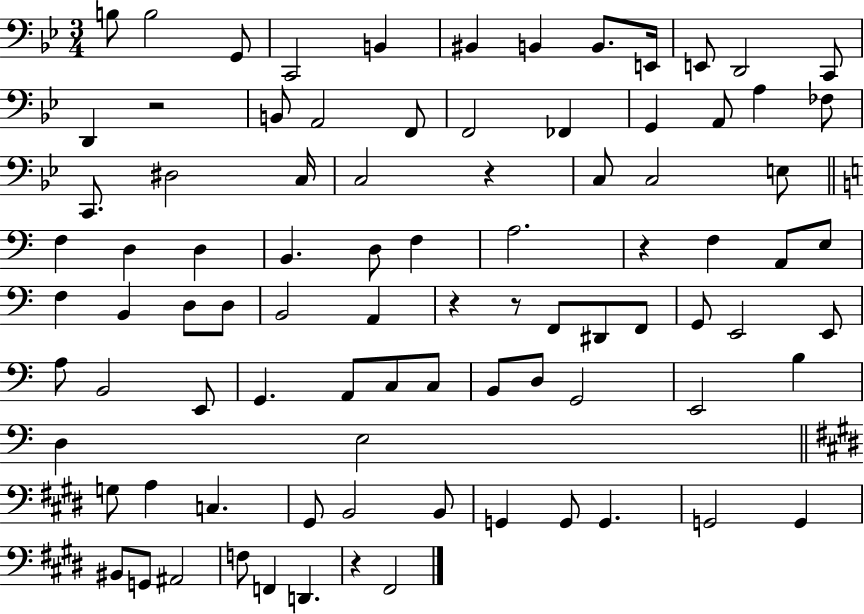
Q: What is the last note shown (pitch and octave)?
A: F#2